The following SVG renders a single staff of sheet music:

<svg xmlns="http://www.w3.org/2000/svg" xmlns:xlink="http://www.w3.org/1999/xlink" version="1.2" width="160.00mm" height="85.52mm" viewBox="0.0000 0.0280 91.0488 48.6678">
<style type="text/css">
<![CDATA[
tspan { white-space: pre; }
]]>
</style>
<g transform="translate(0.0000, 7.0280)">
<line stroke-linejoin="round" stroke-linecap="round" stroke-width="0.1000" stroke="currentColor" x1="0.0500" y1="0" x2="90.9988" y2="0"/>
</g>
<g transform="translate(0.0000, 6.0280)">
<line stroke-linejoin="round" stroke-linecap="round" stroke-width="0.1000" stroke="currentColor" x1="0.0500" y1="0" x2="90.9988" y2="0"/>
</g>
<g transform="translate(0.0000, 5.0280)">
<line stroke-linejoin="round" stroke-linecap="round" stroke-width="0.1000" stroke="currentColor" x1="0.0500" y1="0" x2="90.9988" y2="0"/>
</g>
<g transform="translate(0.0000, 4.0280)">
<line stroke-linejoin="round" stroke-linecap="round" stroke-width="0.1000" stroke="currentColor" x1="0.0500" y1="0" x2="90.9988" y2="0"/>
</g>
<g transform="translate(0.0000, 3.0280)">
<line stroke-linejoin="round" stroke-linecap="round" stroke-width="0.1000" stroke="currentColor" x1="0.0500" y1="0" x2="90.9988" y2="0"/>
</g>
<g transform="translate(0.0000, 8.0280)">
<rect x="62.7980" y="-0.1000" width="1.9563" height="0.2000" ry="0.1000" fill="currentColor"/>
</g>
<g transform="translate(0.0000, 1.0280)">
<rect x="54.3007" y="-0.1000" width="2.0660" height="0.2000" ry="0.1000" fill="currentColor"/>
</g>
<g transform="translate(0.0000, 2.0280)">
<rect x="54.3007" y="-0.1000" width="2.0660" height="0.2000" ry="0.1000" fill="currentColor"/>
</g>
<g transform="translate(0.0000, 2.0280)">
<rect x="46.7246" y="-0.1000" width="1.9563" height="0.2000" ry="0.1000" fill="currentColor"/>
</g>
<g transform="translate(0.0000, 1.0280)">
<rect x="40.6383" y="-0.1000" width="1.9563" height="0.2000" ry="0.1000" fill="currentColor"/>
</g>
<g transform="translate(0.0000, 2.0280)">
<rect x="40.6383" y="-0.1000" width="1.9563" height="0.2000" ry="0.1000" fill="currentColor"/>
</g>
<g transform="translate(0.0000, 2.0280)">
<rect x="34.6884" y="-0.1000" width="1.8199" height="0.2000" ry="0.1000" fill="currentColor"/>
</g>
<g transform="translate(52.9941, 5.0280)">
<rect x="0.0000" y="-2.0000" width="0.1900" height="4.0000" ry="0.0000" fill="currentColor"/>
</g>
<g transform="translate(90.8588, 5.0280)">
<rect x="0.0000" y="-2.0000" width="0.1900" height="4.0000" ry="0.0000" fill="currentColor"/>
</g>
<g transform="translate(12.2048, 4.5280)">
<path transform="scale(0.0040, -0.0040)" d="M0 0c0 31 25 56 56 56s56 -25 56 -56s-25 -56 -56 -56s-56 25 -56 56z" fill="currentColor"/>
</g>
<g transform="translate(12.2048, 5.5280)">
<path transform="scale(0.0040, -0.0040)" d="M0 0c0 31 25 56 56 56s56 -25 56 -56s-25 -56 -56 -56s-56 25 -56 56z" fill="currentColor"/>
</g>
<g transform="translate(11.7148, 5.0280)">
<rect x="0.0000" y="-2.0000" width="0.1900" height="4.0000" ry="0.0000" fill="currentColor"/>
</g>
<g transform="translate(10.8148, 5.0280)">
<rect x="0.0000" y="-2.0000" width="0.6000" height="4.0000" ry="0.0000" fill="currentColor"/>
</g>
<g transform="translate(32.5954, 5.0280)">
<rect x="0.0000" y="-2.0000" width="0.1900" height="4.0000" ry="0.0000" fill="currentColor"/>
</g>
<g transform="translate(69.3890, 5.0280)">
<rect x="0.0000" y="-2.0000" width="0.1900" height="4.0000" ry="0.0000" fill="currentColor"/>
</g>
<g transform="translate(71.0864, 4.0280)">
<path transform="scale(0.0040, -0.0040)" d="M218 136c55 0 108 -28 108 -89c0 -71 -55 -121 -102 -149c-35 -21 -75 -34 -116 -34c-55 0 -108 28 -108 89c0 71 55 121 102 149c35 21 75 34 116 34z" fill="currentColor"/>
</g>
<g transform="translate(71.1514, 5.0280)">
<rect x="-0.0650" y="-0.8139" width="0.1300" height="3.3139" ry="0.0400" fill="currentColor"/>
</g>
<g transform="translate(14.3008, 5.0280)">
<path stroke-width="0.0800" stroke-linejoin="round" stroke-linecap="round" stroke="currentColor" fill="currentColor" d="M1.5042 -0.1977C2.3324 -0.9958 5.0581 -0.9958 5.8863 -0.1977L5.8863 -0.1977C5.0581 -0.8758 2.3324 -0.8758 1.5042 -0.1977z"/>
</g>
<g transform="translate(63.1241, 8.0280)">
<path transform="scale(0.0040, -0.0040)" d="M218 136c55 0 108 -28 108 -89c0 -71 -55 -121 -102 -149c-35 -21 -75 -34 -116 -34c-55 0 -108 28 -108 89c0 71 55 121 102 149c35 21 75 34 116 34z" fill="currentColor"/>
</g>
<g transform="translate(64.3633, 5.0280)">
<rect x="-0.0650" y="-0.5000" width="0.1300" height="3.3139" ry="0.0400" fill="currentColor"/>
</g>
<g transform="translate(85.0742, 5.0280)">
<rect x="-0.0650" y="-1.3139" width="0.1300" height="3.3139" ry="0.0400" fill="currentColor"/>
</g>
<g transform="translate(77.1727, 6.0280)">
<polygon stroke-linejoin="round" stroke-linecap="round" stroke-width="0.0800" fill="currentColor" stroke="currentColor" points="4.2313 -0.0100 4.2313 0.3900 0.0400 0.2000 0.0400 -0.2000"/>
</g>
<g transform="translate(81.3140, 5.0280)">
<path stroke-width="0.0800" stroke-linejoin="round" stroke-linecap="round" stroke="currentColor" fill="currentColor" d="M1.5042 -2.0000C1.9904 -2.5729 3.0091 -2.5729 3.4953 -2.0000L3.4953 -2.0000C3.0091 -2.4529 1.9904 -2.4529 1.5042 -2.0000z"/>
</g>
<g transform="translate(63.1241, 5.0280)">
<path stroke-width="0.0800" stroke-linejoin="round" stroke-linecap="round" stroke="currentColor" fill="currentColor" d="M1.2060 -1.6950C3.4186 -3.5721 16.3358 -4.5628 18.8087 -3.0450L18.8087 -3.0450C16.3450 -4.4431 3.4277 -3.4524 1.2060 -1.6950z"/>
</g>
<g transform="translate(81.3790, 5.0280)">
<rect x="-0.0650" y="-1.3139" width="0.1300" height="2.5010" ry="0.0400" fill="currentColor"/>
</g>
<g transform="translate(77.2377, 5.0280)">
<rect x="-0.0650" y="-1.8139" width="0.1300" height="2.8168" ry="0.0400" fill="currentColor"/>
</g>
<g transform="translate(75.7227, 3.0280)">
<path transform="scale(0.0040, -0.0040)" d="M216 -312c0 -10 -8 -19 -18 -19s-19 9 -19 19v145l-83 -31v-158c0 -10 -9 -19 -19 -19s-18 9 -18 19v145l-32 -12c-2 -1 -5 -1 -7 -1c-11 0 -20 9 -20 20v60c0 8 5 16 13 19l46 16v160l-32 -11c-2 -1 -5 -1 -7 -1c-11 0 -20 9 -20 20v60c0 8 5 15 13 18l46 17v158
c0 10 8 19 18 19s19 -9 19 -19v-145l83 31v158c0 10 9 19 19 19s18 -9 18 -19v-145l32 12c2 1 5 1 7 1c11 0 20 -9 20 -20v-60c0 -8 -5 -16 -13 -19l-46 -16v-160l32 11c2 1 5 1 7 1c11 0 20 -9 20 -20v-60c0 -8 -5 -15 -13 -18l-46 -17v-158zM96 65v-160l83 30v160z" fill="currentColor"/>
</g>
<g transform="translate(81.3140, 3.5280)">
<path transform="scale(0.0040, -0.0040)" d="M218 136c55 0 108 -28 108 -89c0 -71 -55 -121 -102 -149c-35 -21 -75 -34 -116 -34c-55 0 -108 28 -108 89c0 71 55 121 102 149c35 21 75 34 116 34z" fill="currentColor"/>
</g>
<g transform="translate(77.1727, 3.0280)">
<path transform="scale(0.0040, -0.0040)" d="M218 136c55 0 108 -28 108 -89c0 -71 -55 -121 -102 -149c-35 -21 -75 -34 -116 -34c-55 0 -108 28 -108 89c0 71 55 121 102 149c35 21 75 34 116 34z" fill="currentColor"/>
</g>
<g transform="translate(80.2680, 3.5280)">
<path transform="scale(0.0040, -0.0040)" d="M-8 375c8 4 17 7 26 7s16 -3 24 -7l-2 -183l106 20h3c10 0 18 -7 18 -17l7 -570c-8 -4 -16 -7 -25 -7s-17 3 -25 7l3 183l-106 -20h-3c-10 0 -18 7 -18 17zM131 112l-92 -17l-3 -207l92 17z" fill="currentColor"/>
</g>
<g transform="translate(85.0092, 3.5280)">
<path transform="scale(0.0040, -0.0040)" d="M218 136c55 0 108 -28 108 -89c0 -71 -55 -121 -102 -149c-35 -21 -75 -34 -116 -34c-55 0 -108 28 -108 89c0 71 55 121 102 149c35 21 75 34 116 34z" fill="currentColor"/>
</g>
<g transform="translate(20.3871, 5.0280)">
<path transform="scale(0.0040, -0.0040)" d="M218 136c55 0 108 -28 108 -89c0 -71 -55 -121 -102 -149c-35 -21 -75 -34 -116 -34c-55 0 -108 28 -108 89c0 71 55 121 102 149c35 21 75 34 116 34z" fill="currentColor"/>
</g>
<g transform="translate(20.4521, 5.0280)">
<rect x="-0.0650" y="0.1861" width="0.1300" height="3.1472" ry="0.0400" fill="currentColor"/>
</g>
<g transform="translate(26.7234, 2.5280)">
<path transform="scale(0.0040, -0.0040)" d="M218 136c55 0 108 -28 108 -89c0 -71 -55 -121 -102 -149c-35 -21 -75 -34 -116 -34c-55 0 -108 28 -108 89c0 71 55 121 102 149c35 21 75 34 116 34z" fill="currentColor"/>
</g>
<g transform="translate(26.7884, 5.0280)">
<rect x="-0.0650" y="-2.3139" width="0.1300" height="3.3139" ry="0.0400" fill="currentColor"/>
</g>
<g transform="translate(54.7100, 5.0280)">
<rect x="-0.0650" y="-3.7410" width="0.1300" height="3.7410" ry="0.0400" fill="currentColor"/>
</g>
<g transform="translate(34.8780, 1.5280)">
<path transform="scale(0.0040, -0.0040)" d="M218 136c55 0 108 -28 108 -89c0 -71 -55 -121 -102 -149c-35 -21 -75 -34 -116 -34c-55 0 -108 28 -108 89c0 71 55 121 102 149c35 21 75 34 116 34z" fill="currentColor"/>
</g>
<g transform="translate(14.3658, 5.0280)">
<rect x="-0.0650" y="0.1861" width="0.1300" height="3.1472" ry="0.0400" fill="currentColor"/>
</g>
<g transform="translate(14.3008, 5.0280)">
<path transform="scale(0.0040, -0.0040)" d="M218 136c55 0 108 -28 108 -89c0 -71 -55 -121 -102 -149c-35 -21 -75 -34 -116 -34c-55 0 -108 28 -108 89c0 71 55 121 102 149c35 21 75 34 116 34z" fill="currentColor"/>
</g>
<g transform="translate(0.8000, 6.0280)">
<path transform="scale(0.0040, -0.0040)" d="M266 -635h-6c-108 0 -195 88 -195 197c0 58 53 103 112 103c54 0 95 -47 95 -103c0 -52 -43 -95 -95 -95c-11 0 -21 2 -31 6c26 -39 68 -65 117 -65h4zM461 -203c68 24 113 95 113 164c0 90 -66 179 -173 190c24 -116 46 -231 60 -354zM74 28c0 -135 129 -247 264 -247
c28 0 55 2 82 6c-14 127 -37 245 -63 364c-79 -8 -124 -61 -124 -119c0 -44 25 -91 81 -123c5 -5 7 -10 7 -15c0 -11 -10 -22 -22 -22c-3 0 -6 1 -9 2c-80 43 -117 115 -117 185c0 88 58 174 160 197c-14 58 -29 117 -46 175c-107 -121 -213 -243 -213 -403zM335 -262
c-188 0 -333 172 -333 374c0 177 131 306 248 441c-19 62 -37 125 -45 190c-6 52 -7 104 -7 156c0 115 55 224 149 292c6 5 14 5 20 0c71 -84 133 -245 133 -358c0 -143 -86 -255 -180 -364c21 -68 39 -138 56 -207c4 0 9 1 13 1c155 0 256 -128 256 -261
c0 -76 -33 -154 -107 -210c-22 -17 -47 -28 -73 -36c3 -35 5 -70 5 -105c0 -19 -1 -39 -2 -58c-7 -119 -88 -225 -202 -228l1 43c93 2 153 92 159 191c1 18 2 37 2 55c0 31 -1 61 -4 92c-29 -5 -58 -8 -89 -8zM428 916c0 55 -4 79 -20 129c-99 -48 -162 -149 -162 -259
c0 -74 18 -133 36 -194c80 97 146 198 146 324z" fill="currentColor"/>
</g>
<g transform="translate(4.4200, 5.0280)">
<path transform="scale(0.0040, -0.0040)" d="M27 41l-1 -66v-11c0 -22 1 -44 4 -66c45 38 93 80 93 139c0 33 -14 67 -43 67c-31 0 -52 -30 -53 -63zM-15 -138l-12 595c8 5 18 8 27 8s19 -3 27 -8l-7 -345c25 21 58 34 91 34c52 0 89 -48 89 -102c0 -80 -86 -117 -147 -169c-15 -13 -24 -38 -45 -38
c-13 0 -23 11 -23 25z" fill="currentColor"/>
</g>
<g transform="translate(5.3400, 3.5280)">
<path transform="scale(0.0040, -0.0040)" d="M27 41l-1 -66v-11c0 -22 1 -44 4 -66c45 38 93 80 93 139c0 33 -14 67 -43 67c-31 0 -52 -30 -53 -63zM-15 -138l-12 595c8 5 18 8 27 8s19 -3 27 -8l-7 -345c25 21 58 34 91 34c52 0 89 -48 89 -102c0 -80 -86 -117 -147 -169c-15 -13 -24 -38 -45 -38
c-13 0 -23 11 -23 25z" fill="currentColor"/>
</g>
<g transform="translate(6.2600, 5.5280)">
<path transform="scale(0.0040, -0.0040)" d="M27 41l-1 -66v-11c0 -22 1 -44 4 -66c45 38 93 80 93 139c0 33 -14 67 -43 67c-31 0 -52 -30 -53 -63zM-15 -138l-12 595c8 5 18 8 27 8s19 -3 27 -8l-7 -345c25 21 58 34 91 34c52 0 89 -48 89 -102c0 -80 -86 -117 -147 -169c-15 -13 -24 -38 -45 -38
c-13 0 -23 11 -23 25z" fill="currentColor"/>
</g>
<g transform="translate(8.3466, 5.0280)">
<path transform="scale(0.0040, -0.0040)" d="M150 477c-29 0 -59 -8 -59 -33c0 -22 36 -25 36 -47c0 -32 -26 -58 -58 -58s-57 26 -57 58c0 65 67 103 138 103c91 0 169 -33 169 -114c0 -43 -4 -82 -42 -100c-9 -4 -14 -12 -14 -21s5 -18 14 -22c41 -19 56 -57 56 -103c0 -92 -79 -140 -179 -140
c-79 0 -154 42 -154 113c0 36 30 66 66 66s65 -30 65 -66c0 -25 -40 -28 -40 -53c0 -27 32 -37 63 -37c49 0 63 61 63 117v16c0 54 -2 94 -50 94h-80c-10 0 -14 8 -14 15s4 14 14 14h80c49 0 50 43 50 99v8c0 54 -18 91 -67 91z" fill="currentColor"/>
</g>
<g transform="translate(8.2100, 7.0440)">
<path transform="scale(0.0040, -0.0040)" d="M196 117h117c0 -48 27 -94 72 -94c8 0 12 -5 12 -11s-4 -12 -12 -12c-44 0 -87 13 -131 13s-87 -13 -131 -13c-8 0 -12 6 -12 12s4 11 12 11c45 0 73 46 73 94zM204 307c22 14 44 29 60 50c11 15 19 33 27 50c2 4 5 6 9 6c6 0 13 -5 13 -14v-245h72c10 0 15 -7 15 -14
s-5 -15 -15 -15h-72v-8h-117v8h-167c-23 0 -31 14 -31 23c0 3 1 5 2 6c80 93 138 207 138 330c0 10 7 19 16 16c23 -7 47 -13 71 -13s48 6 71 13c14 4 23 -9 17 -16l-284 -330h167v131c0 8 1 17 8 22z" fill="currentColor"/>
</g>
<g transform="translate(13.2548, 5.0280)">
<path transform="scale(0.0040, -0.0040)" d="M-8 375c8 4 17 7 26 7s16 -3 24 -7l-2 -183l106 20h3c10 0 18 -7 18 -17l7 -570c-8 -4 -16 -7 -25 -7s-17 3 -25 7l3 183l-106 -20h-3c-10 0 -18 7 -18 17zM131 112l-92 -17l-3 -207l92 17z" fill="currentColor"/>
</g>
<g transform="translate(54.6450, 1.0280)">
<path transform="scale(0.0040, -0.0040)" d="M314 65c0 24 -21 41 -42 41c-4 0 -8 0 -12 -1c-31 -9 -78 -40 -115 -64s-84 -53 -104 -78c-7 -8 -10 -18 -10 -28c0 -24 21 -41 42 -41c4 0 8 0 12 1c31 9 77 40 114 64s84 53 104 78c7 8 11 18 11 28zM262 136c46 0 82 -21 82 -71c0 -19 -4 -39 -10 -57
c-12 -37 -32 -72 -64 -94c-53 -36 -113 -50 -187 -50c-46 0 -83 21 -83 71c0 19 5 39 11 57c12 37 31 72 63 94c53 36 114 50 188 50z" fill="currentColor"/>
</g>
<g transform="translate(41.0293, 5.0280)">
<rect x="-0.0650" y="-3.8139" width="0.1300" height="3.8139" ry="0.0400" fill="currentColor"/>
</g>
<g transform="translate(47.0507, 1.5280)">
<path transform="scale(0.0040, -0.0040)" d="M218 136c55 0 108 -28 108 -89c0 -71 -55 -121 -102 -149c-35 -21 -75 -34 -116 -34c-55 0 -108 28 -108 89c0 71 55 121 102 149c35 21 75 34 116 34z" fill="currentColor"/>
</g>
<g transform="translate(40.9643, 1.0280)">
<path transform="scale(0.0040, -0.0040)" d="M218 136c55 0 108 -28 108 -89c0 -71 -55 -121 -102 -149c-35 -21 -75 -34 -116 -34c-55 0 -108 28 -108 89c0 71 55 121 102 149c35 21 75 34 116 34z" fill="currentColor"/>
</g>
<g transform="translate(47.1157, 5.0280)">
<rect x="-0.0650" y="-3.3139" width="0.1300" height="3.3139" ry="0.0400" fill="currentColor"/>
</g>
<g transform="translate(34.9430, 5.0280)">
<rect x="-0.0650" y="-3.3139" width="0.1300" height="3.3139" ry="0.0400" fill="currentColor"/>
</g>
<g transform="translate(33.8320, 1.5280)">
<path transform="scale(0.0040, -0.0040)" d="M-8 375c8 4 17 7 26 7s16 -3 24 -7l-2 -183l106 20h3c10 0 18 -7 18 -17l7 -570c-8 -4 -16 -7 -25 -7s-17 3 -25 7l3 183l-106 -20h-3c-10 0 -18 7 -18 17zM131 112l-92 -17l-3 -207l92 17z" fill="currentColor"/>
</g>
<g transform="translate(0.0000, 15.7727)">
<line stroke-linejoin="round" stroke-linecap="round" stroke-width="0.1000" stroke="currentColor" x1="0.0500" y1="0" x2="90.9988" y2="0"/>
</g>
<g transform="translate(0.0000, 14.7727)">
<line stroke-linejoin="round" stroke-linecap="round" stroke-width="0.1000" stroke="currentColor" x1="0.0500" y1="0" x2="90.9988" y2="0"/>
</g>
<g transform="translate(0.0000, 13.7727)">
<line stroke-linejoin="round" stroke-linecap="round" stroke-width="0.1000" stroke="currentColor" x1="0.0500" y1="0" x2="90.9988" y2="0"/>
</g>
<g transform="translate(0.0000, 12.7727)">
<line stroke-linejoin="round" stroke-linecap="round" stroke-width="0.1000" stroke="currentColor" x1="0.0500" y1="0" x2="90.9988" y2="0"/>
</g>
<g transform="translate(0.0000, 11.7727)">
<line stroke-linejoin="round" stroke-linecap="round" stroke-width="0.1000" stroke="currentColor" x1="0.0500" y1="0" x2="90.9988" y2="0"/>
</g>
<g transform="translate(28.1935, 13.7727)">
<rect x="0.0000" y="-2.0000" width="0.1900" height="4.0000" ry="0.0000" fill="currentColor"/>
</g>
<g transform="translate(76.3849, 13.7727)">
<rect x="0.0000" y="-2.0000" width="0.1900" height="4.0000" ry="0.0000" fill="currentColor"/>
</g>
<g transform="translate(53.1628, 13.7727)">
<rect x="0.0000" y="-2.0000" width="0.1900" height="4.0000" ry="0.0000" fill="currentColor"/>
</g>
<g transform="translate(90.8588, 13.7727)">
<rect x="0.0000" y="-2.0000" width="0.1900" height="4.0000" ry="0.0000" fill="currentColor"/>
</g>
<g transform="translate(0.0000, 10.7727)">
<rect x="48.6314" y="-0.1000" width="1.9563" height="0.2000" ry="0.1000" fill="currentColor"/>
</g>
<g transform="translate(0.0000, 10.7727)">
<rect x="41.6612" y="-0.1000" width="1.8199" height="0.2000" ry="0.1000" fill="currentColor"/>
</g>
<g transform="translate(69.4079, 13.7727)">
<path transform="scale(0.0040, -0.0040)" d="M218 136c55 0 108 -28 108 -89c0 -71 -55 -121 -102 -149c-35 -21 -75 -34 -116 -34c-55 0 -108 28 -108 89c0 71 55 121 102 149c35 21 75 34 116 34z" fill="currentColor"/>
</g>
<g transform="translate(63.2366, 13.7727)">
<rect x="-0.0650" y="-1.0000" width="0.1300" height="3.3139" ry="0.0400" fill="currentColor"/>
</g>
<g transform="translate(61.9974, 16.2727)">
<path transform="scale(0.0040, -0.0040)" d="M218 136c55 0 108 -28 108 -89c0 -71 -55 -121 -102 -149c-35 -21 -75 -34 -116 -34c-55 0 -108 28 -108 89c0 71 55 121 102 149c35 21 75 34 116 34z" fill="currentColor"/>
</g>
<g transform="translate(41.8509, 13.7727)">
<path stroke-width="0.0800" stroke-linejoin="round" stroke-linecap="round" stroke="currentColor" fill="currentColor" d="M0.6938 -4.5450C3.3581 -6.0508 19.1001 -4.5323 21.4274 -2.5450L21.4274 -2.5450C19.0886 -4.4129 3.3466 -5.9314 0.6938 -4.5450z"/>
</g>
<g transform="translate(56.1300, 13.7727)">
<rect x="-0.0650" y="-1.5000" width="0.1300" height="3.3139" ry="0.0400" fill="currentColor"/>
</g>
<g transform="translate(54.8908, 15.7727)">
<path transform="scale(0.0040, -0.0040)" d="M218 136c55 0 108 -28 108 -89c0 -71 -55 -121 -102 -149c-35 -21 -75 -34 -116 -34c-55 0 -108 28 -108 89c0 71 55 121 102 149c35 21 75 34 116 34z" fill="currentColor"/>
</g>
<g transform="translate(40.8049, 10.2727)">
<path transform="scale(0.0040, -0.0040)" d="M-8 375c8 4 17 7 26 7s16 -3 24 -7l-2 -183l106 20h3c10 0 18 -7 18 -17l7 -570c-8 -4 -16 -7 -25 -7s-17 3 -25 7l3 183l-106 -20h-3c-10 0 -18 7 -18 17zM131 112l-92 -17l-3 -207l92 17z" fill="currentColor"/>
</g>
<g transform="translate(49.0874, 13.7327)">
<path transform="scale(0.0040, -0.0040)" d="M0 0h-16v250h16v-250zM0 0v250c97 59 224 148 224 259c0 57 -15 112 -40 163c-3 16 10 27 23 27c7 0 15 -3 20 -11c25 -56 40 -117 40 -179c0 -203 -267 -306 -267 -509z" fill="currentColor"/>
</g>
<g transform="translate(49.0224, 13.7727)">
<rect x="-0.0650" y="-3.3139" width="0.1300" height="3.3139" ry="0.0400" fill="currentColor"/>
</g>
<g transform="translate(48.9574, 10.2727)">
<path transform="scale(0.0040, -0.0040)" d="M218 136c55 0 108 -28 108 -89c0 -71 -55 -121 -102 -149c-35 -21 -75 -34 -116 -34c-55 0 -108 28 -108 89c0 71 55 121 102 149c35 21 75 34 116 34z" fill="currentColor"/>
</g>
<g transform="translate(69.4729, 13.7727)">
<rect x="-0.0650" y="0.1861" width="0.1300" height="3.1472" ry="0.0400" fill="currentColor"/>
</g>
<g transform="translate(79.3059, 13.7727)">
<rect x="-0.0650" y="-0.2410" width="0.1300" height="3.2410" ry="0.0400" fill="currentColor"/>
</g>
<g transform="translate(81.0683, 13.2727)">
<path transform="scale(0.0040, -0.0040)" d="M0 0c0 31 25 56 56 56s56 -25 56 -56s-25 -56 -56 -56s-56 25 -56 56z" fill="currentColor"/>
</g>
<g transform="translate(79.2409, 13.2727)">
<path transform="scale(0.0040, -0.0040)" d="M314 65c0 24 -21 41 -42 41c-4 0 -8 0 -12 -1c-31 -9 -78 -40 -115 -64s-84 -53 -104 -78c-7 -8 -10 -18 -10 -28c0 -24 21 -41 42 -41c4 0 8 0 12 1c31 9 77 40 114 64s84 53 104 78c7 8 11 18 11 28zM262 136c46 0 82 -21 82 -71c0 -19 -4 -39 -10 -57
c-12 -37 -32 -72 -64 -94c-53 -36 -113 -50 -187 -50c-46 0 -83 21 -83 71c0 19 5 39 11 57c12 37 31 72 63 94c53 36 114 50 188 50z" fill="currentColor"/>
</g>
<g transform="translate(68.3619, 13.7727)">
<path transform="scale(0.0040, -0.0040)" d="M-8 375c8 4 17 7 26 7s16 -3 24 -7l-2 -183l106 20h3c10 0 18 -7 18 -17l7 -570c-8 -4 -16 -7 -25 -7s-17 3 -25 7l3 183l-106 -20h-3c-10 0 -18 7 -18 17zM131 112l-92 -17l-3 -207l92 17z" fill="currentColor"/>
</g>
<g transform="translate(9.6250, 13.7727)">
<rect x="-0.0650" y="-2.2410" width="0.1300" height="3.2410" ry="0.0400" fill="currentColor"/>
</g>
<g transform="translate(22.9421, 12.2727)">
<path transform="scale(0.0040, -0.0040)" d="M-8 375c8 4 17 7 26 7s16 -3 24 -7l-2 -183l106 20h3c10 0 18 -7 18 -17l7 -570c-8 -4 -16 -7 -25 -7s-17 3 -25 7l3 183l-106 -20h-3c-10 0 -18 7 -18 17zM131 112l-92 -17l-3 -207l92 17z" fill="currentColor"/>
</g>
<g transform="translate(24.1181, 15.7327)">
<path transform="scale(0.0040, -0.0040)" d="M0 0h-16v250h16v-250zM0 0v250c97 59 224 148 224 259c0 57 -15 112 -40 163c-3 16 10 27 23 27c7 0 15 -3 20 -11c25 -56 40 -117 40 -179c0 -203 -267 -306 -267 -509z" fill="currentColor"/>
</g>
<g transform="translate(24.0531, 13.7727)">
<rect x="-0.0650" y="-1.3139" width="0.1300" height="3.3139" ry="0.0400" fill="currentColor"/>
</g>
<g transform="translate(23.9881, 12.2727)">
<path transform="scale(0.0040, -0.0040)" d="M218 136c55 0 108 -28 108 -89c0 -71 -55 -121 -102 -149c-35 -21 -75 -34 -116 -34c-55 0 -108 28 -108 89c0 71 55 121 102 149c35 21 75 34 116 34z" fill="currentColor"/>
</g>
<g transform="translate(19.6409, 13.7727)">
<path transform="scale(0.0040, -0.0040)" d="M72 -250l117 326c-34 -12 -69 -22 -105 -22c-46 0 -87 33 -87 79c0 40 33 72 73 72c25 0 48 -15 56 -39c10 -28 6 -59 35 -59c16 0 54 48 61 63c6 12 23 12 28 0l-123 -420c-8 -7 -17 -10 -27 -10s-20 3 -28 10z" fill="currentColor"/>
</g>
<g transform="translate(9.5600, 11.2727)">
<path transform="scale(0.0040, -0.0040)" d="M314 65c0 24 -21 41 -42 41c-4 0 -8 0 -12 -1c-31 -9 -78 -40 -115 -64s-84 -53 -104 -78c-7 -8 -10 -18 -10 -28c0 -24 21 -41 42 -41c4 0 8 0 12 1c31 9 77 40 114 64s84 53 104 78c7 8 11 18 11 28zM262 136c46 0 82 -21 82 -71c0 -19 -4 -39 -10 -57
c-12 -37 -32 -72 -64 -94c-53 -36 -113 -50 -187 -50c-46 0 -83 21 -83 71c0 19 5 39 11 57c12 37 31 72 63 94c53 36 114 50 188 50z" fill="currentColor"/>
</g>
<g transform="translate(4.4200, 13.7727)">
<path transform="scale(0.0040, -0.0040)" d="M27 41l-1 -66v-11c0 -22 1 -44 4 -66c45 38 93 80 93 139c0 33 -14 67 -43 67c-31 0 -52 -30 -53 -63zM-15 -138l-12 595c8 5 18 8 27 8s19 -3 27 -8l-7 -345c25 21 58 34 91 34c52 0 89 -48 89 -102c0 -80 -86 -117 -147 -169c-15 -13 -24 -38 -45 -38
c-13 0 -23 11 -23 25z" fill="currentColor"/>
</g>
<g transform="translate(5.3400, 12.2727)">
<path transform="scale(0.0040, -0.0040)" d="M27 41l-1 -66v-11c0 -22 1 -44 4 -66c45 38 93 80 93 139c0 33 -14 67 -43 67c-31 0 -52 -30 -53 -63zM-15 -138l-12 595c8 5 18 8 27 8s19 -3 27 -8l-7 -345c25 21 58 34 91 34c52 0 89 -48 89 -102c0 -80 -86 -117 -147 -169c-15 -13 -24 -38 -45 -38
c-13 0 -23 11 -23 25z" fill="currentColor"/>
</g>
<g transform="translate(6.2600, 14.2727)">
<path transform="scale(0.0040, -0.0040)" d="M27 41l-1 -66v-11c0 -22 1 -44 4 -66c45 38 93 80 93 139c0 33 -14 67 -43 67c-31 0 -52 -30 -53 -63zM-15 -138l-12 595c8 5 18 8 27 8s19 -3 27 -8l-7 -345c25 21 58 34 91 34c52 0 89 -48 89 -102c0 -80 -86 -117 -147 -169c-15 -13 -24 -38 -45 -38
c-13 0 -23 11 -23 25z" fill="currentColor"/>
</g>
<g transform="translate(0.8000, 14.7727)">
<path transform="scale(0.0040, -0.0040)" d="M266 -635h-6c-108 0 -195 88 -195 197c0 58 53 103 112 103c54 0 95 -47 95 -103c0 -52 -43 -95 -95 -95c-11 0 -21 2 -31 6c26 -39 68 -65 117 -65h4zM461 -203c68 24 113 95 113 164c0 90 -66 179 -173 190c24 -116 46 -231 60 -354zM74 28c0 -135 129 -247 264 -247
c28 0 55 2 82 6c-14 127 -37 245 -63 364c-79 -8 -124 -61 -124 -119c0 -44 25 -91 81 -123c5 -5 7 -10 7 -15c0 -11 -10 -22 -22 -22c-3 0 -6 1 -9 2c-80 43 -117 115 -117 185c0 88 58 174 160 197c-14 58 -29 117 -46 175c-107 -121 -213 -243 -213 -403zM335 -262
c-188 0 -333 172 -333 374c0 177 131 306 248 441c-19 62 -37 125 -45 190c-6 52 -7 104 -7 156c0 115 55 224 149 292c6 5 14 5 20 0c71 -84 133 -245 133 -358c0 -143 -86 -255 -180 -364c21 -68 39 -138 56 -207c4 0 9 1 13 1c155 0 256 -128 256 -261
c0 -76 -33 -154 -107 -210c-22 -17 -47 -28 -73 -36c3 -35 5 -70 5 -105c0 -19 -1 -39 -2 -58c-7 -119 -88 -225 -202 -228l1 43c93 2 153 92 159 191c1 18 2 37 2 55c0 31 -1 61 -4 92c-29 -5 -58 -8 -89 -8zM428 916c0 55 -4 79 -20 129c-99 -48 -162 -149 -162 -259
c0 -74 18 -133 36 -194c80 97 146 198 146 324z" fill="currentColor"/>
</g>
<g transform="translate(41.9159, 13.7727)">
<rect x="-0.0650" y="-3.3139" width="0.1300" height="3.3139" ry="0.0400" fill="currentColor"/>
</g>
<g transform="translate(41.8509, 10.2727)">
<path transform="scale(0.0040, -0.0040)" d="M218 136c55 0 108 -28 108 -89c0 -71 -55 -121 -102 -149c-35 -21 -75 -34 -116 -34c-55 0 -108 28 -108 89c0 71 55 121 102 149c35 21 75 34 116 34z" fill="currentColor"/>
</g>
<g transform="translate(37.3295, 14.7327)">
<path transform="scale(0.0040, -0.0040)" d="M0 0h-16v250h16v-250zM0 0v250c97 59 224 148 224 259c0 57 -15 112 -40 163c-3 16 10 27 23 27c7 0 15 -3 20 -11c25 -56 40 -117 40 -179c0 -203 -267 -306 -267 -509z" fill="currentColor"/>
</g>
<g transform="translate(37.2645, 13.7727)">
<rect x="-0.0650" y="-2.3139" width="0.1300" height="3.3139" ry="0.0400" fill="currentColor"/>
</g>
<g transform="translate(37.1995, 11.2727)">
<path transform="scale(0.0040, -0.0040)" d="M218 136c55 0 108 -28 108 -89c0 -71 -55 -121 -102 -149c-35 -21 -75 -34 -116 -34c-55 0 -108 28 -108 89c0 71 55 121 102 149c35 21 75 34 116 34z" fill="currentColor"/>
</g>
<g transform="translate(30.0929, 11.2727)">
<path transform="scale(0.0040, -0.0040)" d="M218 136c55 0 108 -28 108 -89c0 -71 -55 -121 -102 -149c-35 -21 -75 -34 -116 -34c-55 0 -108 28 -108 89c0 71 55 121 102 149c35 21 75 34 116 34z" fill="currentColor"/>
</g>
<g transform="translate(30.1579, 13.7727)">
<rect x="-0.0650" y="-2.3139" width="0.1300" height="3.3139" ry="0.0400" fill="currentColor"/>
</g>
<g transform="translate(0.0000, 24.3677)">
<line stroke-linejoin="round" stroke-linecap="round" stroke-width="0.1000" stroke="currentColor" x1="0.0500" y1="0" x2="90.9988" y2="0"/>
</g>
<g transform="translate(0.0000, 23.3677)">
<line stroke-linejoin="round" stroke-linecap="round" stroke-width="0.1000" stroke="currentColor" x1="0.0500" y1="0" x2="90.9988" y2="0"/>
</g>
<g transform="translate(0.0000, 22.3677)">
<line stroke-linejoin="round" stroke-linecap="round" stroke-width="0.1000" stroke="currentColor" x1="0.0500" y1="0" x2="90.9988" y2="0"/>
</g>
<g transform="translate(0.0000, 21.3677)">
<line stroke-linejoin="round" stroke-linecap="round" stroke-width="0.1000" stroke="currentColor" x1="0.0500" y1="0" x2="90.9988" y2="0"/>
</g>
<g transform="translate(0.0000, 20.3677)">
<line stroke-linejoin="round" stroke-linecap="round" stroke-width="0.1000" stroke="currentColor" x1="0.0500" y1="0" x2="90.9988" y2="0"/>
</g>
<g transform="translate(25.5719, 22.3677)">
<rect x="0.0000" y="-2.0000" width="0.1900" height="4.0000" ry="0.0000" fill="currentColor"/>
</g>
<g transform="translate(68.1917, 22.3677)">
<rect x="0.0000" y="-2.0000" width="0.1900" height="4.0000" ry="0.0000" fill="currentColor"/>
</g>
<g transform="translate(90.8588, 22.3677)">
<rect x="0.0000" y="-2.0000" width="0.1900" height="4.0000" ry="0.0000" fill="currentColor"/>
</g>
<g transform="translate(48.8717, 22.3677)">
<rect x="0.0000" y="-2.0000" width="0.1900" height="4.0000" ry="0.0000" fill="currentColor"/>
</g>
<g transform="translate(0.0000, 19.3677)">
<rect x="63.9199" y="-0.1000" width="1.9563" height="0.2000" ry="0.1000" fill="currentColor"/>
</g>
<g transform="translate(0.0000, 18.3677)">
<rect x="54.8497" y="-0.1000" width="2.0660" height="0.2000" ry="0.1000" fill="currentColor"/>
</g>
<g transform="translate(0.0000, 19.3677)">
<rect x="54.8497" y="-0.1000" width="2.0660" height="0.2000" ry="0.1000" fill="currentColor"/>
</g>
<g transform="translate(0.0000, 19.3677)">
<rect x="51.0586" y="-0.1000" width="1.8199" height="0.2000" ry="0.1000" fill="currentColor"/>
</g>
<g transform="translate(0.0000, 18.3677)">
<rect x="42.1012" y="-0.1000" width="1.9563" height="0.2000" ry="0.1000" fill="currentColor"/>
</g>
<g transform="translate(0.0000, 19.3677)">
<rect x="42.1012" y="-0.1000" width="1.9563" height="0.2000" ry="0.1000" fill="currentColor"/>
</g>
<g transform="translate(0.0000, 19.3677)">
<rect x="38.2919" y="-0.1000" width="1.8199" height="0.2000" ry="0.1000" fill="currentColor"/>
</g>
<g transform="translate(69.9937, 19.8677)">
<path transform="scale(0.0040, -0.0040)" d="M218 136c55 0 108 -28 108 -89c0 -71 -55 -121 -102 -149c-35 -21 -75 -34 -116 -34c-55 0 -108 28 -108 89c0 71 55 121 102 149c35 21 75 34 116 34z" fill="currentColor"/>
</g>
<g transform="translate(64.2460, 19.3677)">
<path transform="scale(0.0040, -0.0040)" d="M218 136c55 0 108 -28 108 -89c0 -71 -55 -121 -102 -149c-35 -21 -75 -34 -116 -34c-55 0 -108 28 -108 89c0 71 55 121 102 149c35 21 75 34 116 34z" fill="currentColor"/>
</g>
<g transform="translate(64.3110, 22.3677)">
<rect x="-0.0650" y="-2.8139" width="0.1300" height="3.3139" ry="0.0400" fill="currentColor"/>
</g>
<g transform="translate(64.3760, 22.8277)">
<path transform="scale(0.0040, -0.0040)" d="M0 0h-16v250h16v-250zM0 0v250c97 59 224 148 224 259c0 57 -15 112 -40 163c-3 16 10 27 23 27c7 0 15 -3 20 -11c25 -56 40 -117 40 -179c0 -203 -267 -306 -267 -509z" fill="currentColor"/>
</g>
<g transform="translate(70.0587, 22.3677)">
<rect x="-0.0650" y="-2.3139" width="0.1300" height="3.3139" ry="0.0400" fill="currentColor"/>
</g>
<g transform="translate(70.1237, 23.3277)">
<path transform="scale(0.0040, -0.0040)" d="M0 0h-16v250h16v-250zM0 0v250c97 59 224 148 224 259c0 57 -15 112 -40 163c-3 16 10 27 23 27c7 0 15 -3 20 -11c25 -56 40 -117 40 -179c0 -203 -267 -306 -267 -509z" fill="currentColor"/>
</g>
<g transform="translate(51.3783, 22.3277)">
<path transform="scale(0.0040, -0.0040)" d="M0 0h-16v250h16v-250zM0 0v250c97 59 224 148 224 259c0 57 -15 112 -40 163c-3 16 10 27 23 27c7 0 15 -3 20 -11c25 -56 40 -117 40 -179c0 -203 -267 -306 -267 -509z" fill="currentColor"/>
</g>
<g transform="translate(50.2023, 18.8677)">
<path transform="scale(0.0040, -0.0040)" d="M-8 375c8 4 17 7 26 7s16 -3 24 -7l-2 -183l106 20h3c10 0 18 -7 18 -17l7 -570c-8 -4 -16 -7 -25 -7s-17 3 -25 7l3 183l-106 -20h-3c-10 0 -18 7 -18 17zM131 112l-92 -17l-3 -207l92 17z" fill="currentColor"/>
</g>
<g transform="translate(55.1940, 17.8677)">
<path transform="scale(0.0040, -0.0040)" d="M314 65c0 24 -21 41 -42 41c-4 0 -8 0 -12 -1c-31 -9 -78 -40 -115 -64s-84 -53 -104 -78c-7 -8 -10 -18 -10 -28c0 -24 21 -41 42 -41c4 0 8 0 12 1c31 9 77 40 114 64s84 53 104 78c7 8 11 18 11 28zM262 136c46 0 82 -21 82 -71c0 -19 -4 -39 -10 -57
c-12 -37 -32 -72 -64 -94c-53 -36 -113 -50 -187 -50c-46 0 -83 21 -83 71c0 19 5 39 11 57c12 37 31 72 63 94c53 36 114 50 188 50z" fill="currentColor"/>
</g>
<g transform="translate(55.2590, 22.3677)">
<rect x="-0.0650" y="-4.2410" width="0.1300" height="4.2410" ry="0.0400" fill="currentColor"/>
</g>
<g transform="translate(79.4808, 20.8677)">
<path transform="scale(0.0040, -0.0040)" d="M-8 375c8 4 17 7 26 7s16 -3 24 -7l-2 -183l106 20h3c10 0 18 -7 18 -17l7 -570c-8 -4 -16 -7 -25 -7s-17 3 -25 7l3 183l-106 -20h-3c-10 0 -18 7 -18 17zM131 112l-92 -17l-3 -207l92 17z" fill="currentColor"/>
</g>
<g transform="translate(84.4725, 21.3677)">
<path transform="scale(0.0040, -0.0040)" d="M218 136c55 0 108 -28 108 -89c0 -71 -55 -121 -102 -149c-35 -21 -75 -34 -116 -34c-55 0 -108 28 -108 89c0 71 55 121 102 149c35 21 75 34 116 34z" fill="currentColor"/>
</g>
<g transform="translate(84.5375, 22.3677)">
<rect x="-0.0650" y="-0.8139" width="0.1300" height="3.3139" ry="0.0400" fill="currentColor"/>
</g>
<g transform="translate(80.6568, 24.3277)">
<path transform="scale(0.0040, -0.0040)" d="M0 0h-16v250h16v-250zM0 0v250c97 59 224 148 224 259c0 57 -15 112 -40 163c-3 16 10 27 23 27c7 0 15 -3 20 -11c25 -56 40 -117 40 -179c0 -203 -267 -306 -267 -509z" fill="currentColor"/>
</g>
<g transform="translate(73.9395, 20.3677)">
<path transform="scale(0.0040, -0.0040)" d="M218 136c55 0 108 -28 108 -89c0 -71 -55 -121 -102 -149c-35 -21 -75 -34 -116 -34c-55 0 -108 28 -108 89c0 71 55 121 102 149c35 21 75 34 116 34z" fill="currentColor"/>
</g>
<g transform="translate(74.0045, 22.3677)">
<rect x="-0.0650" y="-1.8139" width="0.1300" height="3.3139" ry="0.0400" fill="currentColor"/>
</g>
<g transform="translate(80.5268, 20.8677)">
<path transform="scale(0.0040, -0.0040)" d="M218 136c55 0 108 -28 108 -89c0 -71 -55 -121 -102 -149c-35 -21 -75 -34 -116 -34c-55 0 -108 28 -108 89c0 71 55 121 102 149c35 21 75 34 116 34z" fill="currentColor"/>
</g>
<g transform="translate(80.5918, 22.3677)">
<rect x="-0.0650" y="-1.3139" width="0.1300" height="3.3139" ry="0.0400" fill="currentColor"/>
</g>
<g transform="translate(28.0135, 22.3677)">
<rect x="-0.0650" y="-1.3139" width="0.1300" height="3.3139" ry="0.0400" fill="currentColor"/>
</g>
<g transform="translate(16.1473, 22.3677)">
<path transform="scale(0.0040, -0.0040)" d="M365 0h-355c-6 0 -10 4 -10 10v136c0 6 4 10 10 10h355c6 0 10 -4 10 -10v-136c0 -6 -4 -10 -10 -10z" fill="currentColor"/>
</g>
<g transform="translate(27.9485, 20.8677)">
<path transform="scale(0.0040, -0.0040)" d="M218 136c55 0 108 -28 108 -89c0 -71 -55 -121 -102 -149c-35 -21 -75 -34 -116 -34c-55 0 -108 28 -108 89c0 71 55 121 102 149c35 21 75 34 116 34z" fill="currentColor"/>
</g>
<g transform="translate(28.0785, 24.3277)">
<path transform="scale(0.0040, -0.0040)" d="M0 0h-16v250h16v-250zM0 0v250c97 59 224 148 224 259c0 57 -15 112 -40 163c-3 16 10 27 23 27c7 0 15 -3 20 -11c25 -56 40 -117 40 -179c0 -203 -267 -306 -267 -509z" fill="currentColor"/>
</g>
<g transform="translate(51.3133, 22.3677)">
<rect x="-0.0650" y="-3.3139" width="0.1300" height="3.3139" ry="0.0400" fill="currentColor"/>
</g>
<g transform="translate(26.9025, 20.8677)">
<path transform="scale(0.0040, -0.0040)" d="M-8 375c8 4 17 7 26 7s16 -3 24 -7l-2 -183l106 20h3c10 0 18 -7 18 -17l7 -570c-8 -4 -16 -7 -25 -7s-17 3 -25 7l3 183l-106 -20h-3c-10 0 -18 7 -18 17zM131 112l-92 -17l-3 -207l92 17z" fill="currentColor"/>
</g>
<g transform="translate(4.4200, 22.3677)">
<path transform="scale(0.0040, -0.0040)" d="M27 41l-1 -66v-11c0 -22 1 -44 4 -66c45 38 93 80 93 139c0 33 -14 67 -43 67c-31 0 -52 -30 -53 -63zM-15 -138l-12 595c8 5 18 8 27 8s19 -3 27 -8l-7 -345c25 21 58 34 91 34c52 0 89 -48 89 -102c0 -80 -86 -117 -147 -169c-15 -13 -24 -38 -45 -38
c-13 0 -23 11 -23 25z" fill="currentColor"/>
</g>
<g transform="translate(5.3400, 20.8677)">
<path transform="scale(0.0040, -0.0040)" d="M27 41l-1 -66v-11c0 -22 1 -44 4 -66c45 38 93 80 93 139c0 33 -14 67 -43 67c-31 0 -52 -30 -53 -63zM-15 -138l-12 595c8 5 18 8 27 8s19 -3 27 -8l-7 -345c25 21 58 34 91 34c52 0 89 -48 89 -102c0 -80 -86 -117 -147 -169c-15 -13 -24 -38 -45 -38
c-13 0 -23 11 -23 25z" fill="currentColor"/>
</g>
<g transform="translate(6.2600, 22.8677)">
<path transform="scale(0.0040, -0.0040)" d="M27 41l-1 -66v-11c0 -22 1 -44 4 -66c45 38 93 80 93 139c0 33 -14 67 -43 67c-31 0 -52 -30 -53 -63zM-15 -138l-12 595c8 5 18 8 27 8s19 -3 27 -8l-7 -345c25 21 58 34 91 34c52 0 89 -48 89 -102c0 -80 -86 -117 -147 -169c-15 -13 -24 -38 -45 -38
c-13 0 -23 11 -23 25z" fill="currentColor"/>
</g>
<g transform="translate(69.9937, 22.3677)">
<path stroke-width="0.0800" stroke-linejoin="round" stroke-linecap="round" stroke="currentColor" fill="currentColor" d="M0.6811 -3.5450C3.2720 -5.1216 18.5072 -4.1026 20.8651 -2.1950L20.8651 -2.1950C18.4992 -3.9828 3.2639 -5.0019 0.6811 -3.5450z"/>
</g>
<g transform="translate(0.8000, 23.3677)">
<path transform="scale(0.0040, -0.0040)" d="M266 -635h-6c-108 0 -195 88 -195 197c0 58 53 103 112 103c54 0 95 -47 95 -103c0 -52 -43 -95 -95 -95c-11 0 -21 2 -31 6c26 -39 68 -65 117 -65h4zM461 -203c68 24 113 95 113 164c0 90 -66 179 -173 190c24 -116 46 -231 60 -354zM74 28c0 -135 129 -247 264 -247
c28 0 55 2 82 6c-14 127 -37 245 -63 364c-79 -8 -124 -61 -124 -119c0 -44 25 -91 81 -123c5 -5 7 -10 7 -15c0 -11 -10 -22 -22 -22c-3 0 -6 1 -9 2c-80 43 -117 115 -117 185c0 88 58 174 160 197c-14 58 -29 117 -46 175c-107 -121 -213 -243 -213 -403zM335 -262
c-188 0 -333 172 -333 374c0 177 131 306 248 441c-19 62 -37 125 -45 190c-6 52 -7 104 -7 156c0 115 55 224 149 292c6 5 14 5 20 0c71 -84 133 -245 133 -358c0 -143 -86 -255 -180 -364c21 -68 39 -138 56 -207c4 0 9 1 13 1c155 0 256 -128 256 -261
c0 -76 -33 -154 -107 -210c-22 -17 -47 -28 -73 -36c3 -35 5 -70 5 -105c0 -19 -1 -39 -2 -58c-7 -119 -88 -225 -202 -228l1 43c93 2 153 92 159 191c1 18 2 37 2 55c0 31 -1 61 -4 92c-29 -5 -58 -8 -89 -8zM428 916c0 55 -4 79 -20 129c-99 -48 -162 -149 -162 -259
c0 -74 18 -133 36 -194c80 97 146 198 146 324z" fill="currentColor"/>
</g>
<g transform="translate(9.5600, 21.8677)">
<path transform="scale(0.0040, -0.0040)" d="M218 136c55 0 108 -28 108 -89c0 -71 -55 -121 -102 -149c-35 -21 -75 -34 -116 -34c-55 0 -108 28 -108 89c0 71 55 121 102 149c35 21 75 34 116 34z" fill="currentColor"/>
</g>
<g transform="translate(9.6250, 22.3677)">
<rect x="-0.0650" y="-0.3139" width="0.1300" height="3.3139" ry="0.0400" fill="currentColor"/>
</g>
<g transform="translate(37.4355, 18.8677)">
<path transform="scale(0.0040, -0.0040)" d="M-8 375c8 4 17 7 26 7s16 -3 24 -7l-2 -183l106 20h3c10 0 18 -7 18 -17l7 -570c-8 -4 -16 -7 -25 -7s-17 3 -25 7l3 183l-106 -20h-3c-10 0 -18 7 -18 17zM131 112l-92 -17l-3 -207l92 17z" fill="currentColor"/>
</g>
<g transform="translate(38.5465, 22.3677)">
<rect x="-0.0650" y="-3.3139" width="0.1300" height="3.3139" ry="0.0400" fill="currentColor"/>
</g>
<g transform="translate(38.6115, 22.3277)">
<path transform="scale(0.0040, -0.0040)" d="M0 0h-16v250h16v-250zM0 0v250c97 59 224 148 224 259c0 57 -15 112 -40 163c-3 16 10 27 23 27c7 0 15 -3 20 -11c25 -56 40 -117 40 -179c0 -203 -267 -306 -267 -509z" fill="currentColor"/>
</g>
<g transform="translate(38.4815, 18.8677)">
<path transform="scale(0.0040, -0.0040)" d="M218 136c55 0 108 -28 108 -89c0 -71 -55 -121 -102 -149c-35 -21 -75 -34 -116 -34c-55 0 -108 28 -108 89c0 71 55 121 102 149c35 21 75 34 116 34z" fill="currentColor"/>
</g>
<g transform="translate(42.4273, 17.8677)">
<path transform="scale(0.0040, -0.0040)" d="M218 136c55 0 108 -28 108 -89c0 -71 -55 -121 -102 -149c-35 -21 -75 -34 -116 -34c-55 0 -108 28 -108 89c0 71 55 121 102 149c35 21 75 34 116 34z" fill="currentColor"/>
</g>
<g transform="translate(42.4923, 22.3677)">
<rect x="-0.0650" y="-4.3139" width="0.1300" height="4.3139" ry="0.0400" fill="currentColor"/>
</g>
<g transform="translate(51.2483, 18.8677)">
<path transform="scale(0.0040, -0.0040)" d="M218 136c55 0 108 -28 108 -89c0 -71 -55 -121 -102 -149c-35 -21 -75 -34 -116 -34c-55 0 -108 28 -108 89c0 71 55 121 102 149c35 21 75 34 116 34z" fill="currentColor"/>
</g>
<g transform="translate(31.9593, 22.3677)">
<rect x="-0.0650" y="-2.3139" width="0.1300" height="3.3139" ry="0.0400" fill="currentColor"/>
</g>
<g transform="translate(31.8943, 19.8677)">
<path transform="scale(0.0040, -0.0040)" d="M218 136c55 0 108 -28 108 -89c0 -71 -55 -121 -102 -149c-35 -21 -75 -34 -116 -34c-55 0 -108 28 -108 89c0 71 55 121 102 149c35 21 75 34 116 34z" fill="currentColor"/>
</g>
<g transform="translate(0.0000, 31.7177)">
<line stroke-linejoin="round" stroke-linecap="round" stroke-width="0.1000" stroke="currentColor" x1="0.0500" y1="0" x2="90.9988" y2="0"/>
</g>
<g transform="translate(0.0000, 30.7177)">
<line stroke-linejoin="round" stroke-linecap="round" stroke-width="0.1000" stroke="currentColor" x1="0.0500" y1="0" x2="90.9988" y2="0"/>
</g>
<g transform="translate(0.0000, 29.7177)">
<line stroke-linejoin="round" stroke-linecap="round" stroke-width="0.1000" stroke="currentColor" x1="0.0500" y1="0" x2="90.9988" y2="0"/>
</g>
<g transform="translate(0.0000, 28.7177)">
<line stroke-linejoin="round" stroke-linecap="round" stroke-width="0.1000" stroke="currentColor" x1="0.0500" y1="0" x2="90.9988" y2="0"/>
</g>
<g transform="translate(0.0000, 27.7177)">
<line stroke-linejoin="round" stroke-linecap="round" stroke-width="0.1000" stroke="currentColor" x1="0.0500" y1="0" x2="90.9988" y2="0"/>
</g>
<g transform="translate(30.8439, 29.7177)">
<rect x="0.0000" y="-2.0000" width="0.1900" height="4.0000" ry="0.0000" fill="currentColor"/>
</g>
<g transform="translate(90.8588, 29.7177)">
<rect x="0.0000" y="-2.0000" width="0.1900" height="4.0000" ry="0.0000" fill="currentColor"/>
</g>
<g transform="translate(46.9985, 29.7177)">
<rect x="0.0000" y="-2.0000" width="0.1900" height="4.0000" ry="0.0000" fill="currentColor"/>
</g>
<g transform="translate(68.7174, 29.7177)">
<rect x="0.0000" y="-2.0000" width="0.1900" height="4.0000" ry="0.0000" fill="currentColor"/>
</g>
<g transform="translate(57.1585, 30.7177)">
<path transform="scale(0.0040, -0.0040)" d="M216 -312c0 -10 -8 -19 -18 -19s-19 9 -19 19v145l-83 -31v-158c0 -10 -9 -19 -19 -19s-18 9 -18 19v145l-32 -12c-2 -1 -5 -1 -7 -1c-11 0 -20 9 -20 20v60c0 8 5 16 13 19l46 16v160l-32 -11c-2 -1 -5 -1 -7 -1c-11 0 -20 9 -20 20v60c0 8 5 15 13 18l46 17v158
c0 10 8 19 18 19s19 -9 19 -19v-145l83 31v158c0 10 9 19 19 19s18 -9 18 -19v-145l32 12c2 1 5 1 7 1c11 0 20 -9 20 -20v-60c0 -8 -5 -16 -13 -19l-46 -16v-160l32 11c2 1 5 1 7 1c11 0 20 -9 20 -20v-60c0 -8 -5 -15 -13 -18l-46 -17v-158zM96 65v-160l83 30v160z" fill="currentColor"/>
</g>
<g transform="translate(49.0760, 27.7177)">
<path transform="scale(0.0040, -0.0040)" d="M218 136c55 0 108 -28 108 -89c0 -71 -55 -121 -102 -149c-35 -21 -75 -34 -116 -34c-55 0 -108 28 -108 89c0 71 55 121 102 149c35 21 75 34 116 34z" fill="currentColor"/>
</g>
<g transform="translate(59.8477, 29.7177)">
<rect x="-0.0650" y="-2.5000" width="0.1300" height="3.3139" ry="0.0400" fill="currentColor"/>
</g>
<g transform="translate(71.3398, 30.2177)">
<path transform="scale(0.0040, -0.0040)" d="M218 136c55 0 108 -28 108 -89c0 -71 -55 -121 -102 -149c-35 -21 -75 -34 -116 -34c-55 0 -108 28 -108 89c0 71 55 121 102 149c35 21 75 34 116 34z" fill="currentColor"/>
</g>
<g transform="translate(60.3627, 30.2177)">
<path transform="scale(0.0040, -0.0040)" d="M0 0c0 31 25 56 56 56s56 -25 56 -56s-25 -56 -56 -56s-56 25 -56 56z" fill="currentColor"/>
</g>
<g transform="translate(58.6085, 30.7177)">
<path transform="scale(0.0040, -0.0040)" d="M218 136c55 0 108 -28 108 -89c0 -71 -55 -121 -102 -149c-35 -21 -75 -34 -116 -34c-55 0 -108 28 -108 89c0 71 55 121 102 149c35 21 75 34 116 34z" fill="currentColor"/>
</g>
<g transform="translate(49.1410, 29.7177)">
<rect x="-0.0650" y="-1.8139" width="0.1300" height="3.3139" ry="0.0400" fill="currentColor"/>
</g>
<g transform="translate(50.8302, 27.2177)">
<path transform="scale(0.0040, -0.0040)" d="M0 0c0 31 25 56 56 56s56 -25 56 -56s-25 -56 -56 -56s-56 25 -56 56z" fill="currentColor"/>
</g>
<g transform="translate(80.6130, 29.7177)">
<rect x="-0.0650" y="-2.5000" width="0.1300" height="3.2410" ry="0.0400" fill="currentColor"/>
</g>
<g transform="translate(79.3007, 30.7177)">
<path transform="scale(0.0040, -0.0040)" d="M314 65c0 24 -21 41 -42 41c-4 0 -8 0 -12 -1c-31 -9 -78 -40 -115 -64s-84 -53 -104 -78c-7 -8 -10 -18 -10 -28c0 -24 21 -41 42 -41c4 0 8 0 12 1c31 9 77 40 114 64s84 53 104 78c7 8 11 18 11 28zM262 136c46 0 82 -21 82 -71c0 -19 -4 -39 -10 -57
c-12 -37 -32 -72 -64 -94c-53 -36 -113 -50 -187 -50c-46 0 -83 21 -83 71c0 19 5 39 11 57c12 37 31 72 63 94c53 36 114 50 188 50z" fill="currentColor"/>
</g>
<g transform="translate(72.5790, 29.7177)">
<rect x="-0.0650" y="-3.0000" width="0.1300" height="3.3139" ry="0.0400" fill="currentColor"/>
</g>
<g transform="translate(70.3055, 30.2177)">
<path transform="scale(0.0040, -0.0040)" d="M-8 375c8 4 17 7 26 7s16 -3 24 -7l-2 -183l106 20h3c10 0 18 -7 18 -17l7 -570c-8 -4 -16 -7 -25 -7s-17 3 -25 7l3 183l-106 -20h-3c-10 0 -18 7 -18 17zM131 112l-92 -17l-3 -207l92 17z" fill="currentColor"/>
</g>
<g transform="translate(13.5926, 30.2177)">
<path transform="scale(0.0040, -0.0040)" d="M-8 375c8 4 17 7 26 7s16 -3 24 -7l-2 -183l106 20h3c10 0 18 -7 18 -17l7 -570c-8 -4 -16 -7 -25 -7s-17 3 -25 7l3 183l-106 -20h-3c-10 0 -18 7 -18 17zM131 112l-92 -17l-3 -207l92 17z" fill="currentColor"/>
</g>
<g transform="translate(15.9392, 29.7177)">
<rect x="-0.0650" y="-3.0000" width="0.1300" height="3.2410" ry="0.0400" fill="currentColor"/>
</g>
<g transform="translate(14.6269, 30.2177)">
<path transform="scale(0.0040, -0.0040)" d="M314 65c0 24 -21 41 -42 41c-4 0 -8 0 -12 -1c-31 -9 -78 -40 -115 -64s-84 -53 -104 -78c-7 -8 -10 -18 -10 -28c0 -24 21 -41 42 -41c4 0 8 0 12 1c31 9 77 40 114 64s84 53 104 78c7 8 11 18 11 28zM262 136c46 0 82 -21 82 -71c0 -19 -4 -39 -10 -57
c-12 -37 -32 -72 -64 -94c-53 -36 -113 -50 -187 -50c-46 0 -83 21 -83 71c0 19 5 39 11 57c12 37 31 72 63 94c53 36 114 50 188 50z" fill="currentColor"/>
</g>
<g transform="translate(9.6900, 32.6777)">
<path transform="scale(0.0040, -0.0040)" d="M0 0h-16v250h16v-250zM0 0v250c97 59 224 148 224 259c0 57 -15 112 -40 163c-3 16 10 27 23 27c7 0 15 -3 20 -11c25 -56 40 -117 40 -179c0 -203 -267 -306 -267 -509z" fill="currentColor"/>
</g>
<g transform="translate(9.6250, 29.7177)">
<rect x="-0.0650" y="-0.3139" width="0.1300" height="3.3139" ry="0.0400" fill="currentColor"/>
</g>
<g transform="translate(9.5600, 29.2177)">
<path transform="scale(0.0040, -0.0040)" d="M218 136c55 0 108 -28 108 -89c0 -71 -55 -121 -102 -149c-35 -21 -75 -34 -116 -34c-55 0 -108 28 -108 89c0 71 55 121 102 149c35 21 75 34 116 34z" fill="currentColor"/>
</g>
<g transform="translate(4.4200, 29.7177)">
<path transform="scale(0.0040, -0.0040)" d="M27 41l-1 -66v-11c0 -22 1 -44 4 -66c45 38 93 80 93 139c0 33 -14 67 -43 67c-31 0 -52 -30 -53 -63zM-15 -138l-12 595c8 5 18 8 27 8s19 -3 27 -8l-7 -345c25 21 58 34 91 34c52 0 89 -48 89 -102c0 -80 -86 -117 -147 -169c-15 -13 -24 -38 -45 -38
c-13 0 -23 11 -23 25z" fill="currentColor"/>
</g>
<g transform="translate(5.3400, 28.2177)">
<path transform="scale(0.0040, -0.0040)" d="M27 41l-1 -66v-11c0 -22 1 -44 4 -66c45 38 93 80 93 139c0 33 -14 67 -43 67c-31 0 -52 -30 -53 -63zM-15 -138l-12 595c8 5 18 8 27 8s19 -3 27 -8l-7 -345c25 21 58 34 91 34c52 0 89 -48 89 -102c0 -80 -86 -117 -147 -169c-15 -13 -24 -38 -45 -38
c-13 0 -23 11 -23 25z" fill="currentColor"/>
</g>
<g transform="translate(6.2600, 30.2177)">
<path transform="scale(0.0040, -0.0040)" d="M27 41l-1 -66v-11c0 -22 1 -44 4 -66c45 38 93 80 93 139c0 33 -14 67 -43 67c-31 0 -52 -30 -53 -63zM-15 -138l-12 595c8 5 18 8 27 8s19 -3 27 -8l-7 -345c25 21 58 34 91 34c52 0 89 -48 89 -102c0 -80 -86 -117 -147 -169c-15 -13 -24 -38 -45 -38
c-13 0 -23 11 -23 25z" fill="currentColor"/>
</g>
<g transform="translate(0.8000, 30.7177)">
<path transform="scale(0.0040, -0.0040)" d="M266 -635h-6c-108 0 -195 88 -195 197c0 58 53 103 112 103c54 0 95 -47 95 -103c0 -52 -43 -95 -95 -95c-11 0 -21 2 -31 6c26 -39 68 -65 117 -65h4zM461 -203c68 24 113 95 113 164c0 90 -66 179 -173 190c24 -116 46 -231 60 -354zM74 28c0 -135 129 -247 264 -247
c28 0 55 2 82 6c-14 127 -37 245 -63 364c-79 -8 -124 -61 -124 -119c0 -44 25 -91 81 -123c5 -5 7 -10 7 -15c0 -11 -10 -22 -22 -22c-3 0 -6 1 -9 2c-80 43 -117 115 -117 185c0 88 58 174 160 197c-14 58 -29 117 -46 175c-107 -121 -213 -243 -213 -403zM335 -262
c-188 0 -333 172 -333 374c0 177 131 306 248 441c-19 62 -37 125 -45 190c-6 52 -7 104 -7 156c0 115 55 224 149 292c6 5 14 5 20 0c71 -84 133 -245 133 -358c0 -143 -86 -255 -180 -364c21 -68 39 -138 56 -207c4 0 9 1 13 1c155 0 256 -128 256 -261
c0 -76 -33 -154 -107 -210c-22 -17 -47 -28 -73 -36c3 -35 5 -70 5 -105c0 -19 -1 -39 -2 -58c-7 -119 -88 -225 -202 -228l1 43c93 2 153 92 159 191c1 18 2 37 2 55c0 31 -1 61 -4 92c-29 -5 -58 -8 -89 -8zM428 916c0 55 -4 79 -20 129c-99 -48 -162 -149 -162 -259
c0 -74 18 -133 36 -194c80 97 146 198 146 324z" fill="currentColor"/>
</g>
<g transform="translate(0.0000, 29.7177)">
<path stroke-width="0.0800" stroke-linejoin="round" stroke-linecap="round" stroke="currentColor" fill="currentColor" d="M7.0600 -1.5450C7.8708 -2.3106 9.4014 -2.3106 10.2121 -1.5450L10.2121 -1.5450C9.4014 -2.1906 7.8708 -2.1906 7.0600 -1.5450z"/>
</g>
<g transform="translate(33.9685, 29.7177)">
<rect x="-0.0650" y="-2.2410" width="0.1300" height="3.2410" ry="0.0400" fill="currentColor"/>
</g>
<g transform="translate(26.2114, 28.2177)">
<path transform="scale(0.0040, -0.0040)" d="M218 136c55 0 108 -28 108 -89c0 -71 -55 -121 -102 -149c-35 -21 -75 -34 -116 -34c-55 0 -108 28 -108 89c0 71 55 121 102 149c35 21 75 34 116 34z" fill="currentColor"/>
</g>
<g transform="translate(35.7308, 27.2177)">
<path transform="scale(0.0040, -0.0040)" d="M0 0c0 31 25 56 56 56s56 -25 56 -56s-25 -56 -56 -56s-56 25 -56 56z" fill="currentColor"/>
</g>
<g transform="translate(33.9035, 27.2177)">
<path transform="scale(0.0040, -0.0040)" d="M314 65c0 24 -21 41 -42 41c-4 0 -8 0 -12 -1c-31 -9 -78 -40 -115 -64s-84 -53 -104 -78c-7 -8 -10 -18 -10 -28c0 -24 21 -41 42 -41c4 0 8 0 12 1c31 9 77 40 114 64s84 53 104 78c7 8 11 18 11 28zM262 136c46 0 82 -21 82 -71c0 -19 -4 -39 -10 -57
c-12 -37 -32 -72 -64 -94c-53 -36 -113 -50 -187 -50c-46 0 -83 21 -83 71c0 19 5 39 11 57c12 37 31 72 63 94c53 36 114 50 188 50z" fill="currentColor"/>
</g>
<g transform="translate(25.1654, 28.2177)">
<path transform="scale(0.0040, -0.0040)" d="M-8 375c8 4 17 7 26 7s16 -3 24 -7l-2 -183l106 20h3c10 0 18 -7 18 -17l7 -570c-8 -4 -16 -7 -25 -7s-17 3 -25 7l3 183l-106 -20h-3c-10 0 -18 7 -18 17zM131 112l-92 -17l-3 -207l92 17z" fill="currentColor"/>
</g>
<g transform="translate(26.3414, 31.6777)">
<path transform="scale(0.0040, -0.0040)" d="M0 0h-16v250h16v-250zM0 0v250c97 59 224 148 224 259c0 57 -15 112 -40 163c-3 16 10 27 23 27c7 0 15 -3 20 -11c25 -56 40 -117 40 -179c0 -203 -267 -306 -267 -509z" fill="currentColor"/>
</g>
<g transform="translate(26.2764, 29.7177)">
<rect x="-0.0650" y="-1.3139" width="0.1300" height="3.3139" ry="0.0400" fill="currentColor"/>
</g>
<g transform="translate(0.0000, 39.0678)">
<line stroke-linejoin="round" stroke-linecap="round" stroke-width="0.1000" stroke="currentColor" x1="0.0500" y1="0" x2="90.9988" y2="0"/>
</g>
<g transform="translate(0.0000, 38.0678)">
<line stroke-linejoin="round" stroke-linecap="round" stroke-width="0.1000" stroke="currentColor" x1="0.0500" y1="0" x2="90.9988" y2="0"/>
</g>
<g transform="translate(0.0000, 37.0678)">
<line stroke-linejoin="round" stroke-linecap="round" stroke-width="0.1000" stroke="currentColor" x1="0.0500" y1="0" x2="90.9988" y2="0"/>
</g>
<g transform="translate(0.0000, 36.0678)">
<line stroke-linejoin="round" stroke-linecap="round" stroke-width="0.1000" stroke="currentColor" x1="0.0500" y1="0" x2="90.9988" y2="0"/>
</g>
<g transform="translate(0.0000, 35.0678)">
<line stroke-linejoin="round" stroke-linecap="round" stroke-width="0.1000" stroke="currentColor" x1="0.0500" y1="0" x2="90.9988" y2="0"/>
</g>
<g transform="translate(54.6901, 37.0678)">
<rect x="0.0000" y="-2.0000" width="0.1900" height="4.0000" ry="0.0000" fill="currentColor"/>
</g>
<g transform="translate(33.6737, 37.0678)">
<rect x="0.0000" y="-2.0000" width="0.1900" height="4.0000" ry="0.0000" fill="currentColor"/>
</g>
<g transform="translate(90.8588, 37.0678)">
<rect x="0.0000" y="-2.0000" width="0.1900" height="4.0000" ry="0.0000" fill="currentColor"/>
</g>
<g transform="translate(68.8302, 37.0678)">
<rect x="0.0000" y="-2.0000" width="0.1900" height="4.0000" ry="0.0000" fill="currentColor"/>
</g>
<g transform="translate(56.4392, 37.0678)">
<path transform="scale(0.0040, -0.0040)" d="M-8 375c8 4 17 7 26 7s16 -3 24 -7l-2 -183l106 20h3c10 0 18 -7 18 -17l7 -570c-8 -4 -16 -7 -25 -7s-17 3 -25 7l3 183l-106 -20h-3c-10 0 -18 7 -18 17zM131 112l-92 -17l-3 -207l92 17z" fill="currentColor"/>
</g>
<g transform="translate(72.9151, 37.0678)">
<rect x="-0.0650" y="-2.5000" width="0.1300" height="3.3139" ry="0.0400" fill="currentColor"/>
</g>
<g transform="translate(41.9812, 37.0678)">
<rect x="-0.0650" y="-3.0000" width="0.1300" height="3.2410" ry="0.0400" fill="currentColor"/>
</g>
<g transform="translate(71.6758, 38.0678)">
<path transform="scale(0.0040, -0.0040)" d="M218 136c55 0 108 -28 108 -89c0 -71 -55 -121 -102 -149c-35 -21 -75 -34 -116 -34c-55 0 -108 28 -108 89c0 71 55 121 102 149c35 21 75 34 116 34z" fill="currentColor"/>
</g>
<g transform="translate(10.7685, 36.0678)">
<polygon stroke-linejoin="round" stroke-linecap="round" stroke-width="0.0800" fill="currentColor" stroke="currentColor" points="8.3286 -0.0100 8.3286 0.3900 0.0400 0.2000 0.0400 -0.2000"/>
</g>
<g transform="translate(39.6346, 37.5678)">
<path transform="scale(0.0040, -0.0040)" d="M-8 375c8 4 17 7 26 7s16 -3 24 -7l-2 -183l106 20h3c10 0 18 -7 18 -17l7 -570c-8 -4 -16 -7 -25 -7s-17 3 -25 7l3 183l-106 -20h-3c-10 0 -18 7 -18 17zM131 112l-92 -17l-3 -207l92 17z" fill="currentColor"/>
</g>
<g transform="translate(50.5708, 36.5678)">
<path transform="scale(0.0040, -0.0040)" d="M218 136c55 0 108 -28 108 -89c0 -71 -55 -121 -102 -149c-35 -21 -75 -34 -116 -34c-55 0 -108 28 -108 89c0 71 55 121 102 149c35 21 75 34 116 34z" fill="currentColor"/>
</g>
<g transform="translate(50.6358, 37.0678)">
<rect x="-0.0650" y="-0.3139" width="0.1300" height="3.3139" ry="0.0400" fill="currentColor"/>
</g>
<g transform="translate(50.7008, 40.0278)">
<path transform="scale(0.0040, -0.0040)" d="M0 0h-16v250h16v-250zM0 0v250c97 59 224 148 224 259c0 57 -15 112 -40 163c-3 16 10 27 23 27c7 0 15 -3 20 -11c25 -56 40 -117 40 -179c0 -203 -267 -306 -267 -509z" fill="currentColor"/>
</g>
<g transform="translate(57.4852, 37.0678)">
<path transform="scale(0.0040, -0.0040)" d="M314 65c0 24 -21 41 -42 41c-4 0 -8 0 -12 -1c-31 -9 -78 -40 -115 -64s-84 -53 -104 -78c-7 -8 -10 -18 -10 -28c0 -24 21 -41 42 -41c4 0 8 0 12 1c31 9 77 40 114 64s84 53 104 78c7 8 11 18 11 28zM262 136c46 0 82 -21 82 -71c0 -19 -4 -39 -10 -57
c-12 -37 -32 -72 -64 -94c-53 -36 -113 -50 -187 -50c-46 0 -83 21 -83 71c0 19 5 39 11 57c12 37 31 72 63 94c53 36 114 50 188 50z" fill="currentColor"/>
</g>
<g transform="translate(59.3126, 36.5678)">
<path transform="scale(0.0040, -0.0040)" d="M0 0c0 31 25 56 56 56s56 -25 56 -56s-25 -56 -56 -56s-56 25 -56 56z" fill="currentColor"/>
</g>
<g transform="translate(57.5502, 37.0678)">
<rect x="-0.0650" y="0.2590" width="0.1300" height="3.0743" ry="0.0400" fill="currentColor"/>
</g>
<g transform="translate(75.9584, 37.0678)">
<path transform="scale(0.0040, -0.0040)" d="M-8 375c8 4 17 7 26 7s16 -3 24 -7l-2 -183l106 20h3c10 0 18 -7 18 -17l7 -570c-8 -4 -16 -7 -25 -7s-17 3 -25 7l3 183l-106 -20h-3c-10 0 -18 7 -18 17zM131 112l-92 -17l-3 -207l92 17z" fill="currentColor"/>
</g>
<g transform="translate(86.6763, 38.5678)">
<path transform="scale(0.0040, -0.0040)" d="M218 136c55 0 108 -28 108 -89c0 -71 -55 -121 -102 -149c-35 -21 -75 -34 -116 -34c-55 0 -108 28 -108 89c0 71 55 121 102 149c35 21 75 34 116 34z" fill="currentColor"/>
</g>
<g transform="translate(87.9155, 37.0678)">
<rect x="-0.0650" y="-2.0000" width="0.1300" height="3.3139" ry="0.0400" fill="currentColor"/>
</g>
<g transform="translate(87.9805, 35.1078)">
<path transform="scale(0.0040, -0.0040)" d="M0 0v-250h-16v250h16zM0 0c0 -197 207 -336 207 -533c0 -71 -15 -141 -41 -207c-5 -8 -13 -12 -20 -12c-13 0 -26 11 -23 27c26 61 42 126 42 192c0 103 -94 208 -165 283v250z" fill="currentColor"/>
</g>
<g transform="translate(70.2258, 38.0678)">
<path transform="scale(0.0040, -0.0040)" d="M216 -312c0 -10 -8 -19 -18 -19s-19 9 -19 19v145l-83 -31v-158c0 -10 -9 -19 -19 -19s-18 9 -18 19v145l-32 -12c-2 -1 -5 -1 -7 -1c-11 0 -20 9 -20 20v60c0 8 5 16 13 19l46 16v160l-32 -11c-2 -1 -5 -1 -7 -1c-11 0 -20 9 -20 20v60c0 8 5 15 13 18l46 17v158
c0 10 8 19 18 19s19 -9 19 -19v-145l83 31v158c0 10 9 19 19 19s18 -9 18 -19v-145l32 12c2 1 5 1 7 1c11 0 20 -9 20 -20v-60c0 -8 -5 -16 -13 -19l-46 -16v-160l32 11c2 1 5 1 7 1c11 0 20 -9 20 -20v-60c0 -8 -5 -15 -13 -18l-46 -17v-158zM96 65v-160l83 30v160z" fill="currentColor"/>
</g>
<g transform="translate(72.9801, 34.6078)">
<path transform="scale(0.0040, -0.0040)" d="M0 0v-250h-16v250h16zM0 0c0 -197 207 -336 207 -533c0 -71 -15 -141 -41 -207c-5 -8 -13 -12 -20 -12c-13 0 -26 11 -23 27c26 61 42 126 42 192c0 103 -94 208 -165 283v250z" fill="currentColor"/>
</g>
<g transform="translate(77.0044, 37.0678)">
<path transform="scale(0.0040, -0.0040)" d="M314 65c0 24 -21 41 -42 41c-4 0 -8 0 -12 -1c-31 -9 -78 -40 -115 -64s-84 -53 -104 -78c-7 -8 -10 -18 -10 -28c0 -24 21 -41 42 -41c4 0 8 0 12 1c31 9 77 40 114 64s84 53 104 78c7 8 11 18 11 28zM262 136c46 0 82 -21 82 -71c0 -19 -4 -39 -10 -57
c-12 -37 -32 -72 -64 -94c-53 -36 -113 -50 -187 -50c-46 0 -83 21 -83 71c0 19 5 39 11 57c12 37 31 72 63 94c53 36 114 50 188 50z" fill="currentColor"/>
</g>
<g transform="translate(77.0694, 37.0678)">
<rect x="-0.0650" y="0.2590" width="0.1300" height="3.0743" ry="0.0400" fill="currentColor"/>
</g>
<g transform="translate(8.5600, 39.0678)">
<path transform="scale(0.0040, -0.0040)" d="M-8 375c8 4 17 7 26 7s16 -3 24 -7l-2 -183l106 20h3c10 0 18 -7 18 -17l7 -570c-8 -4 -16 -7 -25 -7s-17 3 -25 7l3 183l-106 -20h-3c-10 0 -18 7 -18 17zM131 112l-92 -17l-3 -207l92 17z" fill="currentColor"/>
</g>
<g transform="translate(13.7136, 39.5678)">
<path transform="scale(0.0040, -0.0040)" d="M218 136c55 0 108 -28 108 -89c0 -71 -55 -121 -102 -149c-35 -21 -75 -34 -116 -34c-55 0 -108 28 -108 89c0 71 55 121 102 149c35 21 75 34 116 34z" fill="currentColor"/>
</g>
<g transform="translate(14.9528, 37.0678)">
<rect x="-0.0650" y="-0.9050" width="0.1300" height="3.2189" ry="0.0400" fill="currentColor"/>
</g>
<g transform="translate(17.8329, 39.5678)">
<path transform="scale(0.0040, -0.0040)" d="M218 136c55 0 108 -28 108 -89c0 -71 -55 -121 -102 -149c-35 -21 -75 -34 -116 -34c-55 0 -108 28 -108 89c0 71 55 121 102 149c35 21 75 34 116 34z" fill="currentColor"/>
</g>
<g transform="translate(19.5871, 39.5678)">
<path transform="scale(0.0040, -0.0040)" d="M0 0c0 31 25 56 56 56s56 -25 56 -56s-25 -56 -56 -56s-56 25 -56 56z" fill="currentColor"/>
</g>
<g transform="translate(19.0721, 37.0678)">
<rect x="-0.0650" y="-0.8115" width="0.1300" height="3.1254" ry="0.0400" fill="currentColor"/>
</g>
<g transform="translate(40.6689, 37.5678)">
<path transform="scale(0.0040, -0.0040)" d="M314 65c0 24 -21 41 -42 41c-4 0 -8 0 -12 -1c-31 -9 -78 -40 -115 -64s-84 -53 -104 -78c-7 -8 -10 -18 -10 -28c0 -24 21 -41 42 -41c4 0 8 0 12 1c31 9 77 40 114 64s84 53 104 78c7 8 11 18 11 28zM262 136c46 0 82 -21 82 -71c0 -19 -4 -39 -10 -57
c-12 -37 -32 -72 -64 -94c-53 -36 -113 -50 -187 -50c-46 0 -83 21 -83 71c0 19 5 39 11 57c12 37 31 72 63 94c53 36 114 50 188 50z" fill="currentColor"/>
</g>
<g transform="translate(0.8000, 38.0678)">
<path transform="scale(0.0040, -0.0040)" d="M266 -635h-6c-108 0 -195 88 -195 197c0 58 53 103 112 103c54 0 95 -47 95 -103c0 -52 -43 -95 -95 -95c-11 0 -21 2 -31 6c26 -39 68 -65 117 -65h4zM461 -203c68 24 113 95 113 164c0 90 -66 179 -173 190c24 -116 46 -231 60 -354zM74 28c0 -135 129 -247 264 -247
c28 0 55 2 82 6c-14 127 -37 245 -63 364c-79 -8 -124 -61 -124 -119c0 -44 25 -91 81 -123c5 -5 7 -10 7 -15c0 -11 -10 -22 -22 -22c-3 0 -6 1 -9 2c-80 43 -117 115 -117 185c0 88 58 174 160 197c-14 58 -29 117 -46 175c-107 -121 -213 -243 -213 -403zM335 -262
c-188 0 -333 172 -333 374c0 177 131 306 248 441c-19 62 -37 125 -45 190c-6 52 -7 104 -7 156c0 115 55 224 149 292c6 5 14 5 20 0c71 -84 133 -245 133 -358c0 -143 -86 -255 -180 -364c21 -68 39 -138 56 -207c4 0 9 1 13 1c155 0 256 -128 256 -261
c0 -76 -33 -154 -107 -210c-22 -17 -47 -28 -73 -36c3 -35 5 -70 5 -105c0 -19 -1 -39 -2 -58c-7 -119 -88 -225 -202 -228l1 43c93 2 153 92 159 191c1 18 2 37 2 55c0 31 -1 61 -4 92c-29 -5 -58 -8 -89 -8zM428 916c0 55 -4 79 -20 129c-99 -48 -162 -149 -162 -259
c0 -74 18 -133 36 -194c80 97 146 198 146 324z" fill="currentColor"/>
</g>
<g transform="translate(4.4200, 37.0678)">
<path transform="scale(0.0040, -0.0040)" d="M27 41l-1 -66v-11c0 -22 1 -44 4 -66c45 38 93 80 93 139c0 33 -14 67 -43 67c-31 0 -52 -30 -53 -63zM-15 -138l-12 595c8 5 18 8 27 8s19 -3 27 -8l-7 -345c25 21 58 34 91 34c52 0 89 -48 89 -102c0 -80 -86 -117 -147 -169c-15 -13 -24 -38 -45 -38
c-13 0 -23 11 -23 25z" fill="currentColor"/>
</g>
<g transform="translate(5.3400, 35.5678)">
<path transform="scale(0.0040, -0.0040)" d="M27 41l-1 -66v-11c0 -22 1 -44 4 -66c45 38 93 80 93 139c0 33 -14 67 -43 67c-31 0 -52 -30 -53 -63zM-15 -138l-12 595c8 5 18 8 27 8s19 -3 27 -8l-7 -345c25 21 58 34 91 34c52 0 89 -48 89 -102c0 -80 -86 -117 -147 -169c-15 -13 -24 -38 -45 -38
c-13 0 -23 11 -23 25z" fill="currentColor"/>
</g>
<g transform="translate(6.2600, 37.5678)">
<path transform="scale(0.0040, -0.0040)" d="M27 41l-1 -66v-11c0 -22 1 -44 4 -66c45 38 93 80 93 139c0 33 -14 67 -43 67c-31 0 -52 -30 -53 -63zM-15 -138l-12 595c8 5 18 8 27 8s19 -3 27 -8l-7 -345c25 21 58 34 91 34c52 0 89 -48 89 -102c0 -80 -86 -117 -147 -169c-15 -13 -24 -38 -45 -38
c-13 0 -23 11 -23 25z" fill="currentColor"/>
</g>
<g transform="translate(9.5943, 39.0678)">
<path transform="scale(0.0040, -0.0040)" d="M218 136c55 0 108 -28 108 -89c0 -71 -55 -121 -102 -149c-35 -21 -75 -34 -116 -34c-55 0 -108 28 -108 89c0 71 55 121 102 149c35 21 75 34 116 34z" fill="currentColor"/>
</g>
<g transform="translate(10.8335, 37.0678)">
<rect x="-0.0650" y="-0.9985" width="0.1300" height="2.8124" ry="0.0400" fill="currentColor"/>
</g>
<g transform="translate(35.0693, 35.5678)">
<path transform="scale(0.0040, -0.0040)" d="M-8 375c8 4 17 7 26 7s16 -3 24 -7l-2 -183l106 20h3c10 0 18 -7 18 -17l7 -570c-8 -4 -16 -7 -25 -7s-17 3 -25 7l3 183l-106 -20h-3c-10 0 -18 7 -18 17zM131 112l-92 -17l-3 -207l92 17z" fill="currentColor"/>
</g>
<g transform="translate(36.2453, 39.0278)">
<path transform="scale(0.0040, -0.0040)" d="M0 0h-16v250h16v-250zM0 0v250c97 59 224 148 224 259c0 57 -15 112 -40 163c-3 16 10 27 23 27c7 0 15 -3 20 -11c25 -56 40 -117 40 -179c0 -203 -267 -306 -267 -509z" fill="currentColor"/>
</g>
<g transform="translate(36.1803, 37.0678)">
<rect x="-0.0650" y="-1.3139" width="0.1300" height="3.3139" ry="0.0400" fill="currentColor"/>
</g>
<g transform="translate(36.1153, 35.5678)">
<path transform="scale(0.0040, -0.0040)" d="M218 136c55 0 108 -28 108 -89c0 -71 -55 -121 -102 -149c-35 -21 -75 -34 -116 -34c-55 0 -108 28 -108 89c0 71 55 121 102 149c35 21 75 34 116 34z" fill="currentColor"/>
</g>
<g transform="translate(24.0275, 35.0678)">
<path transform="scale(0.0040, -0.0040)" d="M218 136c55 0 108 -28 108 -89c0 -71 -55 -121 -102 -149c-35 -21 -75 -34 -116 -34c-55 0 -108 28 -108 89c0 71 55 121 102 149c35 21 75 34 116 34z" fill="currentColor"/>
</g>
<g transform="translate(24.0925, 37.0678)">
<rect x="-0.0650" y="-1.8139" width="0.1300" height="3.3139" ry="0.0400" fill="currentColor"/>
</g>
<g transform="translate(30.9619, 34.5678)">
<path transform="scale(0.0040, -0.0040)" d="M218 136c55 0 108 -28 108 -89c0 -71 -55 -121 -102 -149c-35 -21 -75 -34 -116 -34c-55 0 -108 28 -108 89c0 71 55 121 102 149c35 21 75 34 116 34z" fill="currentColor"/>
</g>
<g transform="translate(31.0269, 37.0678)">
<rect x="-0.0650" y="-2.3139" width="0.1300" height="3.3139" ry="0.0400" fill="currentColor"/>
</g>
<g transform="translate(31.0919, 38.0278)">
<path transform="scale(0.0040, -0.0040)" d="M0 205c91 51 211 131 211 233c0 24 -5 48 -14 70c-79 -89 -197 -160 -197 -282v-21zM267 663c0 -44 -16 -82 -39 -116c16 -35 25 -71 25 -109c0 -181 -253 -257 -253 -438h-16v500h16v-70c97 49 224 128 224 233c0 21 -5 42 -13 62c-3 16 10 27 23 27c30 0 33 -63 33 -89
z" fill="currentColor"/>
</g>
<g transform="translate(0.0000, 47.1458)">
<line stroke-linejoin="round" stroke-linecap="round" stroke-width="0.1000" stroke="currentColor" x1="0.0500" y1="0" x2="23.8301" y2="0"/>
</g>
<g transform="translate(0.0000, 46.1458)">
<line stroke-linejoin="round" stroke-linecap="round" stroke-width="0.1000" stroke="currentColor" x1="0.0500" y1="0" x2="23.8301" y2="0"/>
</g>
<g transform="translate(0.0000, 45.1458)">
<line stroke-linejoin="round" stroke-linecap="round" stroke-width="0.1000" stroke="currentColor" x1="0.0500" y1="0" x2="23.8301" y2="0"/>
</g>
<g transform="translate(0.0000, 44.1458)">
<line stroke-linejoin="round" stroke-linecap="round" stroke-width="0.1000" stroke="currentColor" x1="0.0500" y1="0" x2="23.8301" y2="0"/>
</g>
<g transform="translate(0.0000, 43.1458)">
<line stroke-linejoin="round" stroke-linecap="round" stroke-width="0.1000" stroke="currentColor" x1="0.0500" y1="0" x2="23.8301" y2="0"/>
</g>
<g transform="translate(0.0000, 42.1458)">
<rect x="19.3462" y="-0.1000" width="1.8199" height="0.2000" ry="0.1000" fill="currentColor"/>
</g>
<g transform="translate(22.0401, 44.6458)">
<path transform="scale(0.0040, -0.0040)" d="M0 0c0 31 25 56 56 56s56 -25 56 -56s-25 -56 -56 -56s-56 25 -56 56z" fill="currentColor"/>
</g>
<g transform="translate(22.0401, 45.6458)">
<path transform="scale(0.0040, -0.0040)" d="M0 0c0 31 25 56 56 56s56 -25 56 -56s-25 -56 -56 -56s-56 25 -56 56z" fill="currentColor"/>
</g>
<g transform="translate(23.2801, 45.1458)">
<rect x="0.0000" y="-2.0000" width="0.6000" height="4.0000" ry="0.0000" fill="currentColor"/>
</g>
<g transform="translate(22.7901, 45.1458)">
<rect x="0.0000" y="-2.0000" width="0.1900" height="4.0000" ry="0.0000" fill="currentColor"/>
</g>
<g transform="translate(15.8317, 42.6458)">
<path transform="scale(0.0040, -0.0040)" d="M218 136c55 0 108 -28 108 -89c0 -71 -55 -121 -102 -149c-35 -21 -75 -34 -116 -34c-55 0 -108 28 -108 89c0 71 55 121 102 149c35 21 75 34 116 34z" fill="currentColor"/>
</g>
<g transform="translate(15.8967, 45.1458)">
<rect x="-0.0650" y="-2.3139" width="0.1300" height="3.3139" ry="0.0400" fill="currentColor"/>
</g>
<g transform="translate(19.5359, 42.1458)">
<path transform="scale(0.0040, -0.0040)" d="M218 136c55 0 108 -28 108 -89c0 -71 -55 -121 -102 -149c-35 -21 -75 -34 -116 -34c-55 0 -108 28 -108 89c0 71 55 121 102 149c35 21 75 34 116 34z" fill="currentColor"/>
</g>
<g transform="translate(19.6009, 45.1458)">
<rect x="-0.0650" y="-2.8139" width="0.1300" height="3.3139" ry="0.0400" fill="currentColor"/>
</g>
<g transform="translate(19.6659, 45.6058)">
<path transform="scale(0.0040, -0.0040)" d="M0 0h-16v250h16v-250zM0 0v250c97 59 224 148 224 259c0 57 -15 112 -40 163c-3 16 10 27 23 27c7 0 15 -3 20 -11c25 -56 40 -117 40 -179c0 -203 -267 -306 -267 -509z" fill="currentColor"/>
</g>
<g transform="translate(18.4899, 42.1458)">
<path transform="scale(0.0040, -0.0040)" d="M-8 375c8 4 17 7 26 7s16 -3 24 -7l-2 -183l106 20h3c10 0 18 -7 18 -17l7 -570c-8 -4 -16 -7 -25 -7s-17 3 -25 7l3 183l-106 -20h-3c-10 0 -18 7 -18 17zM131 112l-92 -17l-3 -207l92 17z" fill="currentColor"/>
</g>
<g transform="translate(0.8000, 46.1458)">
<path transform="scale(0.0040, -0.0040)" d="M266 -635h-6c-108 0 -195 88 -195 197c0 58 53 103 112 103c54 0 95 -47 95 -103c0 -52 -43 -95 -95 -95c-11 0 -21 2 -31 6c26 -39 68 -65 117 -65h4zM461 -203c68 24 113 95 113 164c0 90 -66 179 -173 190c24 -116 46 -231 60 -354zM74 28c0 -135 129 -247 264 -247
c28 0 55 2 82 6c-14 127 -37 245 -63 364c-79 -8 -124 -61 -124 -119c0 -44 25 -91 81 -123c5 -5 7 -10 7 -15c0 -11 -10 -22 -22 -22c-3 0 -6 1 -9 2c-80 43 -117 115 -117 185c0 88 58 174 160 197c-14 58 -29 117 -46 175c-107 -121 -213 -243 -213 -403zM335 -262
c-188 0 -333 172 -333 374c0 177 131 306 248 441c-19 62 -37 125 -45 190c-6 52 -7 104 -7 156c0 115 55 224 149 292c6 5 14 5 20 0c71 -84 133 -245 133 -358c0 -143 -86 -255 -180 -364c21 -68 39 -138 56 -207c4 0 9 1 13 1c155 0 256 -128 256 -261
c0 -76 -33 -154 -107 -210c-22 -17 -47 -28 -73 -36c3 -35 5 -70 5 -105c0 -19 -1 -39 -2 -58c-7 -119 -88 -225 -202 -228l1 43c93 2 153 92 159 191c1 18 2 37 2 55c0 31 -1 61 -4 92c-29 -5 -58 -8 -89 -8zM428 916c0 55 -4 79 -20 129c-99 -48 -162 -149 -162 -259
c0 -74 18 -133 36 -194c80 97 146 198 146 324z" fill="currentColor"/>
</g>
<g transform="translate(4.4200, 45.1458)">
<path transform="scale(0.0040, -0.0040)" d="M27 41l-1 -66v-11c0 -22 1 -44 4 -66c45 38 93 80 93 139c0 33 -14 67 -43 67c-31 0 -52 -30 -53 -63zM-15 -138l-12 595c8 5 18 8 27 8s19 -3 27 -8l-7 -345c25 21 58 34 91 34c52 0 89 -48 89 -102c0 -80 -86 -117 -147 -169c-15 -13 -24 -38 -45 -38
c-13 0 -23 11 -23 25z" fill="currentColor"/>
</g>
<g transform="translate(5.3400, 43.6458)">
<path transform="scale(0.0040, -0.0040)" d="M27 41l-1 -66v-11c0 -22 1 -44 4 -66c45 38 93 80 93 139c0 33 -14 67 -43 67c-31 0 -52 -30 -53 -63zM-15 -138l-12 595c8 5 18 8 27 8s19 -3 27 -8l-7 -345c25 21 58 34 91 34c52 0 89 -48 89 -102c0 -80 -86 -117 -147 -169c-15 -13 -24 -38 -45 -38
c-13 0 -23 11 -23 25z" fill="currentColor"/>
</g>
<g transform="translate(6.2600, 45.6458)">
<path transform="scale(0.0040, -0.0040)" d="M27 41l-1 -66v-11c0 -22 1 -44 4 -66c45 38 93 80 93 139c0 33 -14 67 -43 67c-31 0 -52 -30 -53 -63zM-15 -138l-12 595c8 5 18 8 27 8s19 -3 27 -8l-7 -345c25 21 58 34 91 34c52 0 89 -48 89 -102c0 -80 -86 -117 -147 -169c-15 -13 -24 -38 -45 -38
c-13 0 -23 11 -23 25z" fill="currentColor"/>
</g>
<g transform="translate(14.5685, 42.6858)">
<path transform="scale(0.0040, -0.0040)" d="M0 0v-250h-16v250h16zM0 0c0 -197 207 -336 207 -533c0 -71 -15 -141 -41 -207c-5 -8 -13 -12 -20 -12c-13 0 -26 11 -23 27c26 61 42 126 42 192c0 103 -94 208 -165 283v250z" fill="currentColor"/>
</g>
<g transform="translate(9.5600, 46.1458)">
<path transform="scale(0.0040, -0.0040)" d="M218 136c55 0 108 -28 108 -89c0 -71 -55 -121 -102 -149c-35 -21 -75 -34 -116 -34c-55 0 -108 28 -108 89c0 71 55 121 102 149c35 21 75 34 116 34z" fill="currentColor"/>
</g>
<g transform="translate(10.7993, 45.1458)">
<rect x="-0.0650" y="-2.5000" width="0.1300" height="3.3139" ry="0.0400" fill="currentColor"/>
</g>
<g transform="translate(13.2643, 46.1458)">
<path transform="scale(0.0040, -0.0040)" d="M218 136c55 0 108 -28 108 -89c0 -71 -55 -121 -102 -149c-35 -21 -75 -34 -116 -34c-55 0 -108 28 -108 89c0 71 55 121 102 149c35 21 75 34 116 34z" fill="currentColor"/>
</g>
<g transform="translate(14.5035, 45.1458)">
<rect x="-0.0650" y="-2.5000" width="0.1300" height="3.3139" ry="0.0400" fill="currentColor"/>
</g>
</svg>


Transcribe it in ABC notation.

X:1
T:
M:3/4
L:1/8
K:Eb
|: =B2- =B2 g2 | =b2 c'2 =b2 | c'4 (C2 | d2 ^f =e-) =e2 |
g4 z =e | g2 g (=b2 =b | E2 D2) =B2 | c6 |
c2 z4 | =e g2 =b d'2 | =b d'4 a | (g f2 =e d2 |
c) =A4 =e | g6 | f3 ^G3 | =A2 G4 |
=E D D3/2 f2 g/2 | =e =A4 c | =B6 | ^G =B4 F |
G2 G g2 =a :|